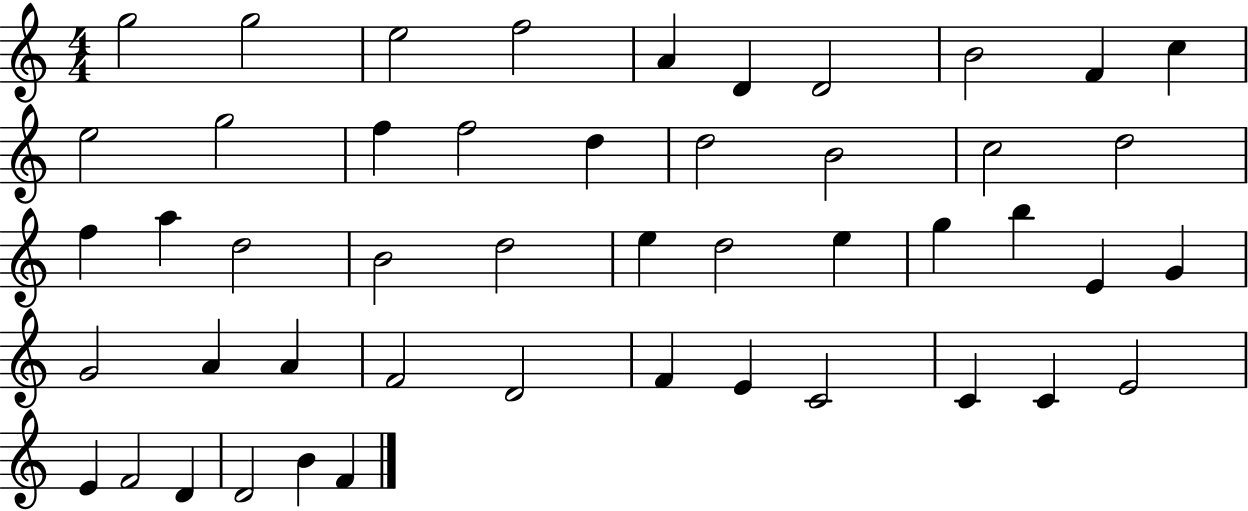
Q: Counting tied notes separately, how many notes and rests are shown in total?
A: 48